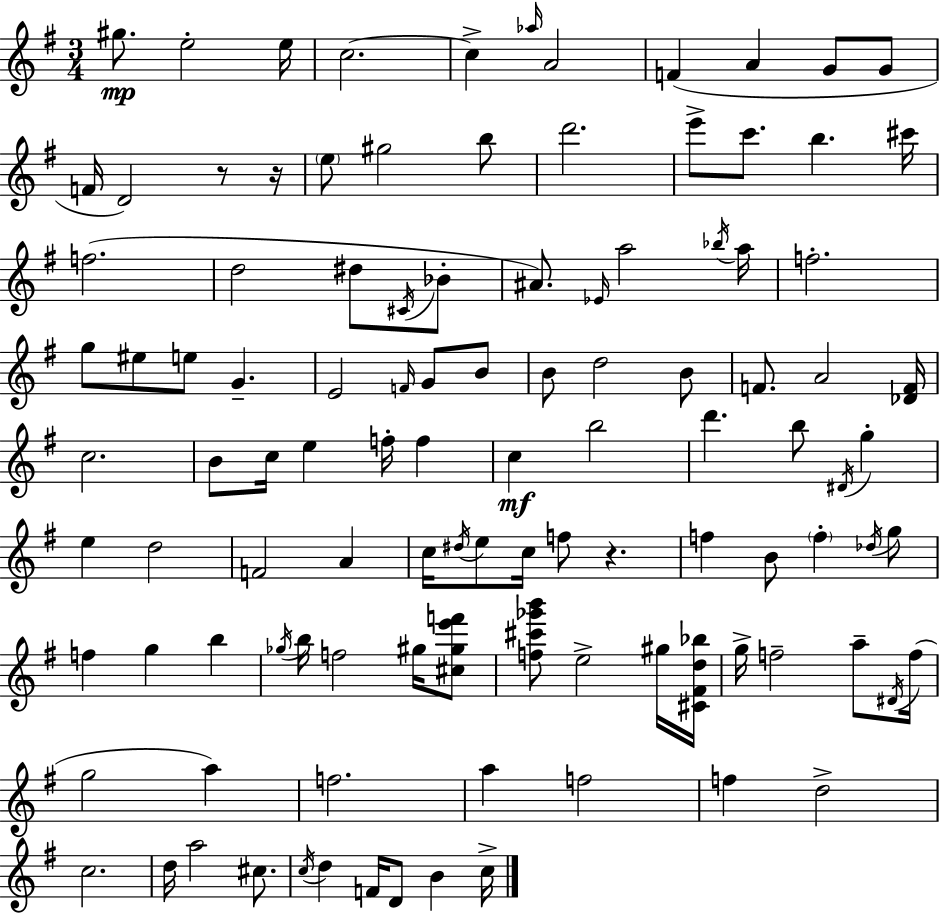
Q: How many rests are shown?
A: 3